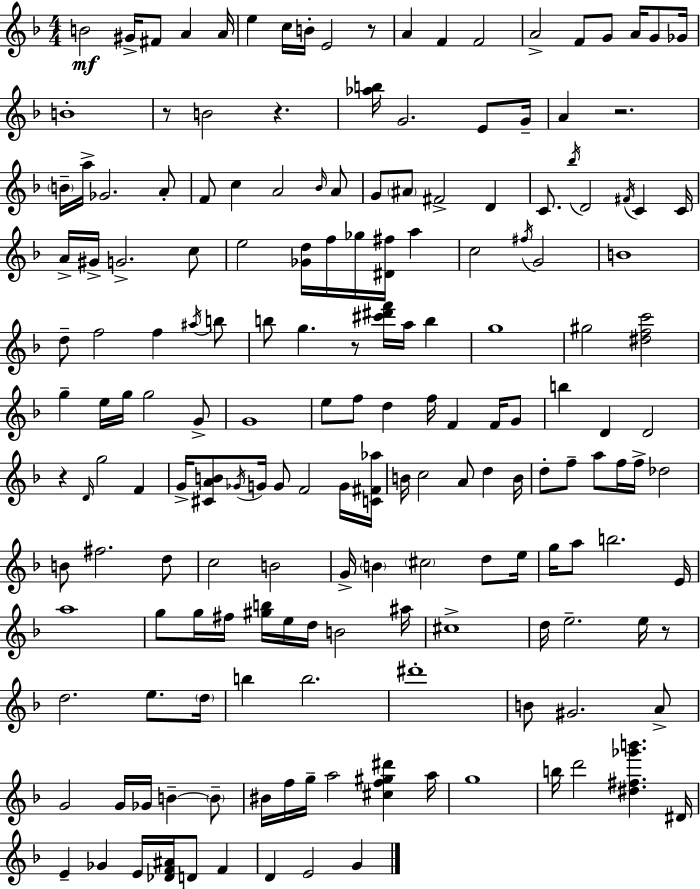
B4/h G#4/s F#4/e A4/q A4/s E5/q C5/s B4/s E4/h R/e A4/q F4/q F4/h A4/h F4/e G4/e A4/s G4/e Gb4/s B4/w R/e B4/h R/q. [Ab5,B5]/s G4/h. E4/e G4/s A4/q R/h. B4/s A5/s Gb4/h. A4/e F4/e C5/q A4/h {Bb4/s} A4/e G4/e A#4/e F#4/h D4/q C4/e. {Bb5/s} D4/h {F#4/s} C4/q C4/s A4/s G#4/s G4/h. C5/e E5/h [Gb4,D5]/s F5/s Gb5/s [D#4,F#5]/s A5/q C5/h {F#5/s} G4/h B4/w D5/e F5/h F5/q {A#5/s} B5/e B5/e G5/q. R/e [C#6,D#6,F6]/s A5/s B5/q G5/w G#5/h [D#5,F5,C6]/h G5/q E5/s G5/s G5/h G4/e G4/w E5/e F5/e D5/q F5/s F4/q F4/s G4/e B5/q D4/q D4/h R/q {D4/s} G5/h F4/q G4/s [C#4,A4,B4]/e {Gb4/s} G4/s G4/e F4/h G4/s [C4,F#4,Ab5]/s B4/s C5/h A4/e D5/q B4/s D5/e F5/e A5/e F5/s F5/s Db5/h B4/e F#5/h. D5/e C5/h B4/h G4/s B4/q C#5/h D5/e E5/s G5/s A5/e B5/h. E4/s A5/w G5/e G5/s F#5/s [G#5,B5]/s E5/s D5/s B4/h A#5/s C#5/w D5/s E5/h. E5/s R/e D5/h. E5/e. D5/s B5/q B5/h. D#6/w B4/e G#4/h. A4/e G4/h G4/s Gb4/s B4/q B4/e B#4/s F5/s G5/s A5/h [C#5,F5,G#5,D#6]/q A5/s G5/w B5/s D6/h [D#5,F#5,Gb6,B6]/q. D#4/s E4/q Gb4/q E4/s [Db4,F4,A#4]/s D4/e F4/q D4/q E4/h G4/q